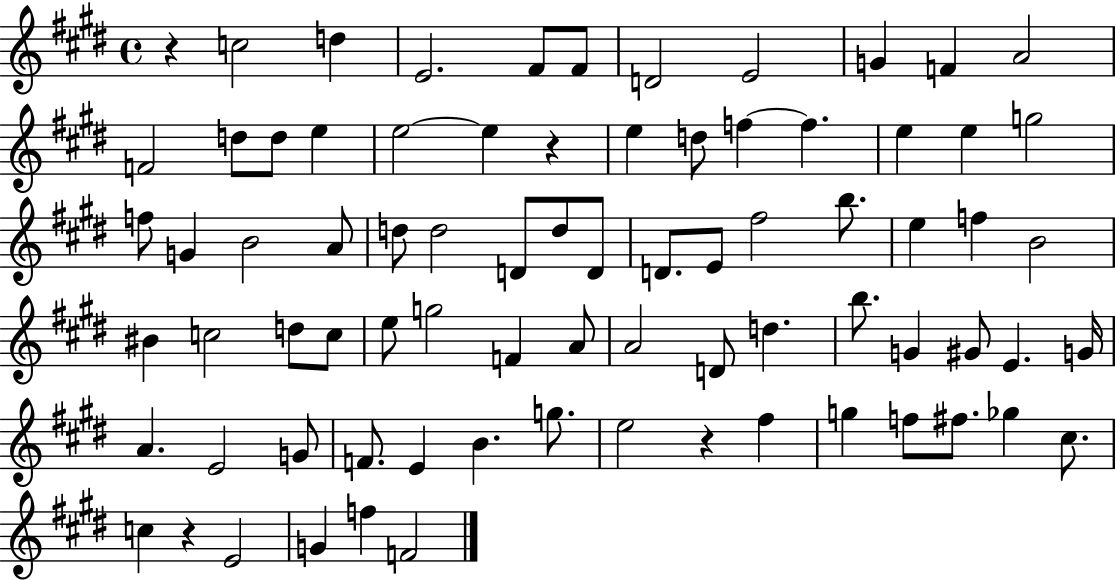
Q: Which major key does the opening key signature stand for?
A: E major